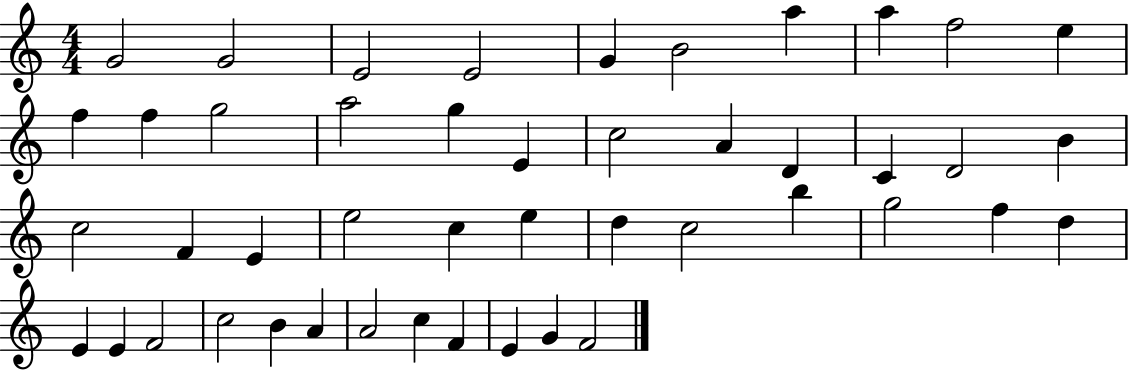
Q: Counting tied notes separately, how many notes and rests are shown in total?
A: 46